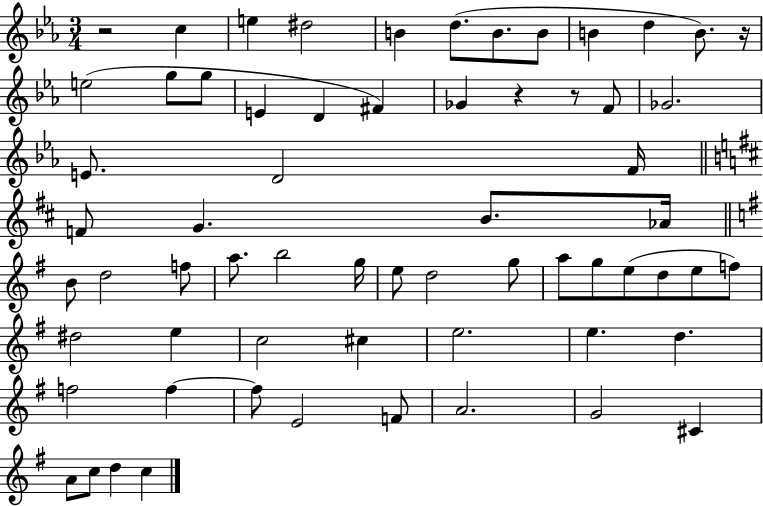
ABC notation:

X:1
T:
M:3/4
L:1/8
K:Eb
z4 c2 | =e2 ^d4 | =B2 (d3/2 =B3/2 =B | =B2 d2 =B3/2) z/2 |
(=e4 g g | =E2 D2 ^F2) | _G2 z2 z F | _G6 |
=E3/2 D4 F/2 ||
K:Bm
=F G3 B3/2 _A/2 ||
K:Em
B d4 =f | a3/2 b4 g/2 | e d4 g | a g (e d e =f) |
^d4 e2 | c4 ^c2 | e6 | e3 d3 |
=f4 =f2- | =f E4 =F | A6 | G4 ^C2 |
A c d2 c2 |]